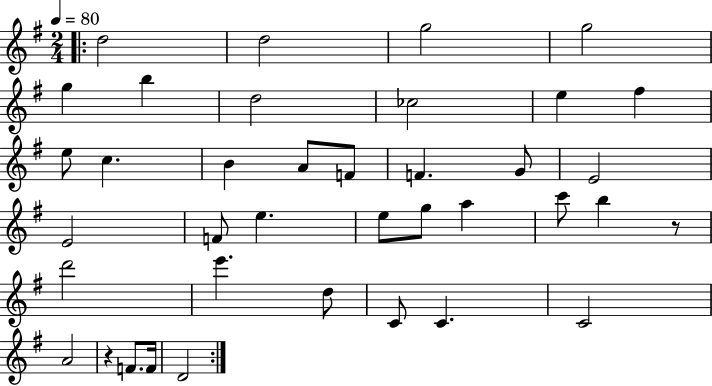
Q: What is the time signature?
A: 2/4